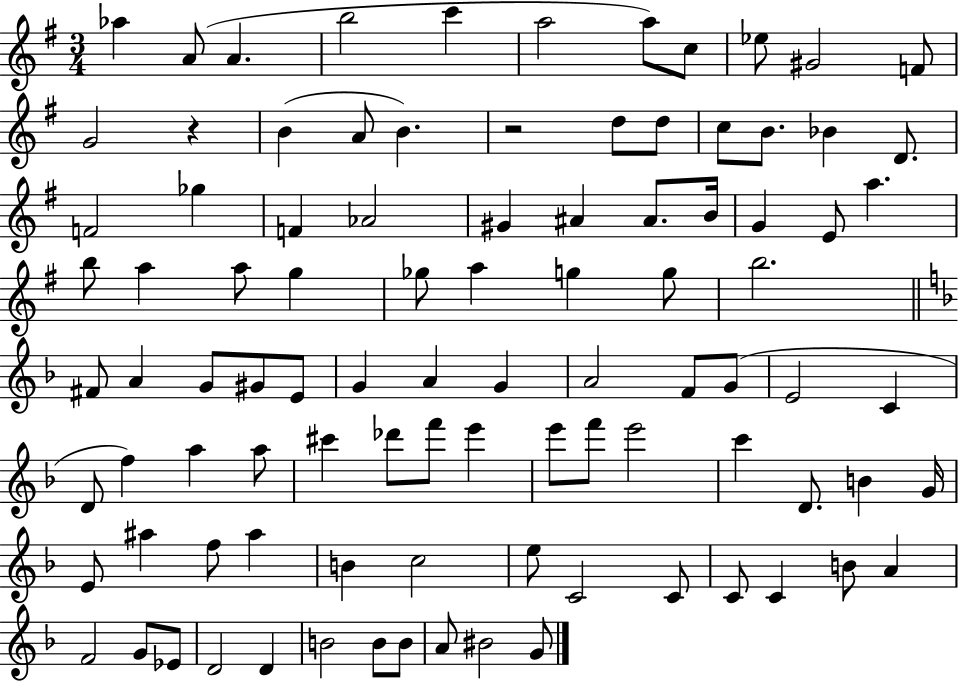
{
  \clef treble
  \numericTimeSignature
  \time 3/4
  \key g \major
  aes''4 a'8( a'4. | b''2 c'''4 | a''2 a''8) c''8 | ees''8 gis'2 f'8 | \break g'2 r4 | b'4( a'8 b'4.) | r2 d''8 d''8 | c''8 b'8. bes'4 d'8. | \break f'2 ges''4 | f'4 aes'2 | gis'4 ais'4 ais'8. b'16 | g'4 e'8 a''4. | \break b''8 a''4 a''8 g''4 | ges''8 a''4 g''4 g''8 | b''2. | \bar "||" \break \key f \major fis'8 a'4 g'8 gis'8 e'8 | g'4 a'4 g'4 | a'2 f'8 g'8( | e'2 c'4 | \break d'8 f''4) a''4 a''8 | cis'''4 des'''8 f'''8 e'''4 | e'''8 f'''8 e'''2 | c'''4 d'8. b'4 g'16 | \break e'8 ais''4 f''8 ais''4 | b'4 c''2 | e''8 c'2 c'8 | c'8 c'4 b'8 a'4 | \break f'2 g'8 ees'8 | d'2 d'4 | b'2 b'8 b'8 | a'8 bis'2 g'8 | \break \bar "|."
}